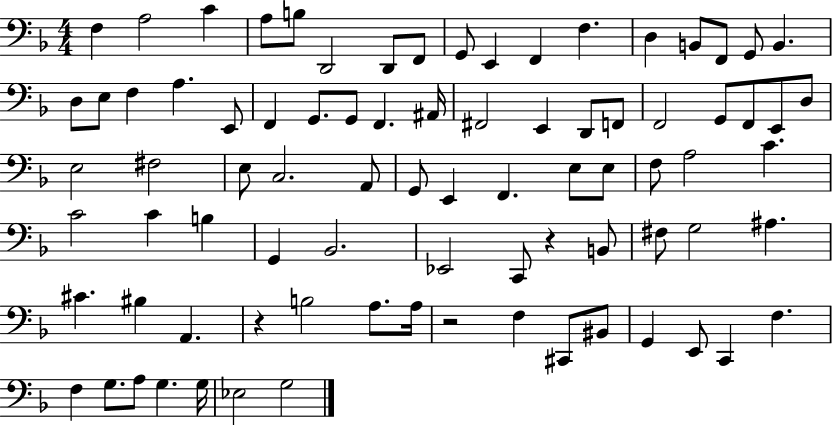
X:1
T:
M:4/4
L:1/8
K:F clef=bass
F,2 A,4 C2 | A, =B, D,,4 D,, F,, | G,, E,,2 F,,2 F,3 | D,2 =B,, F,, G,, =B,,3 |
D, E, F,2 A,3 E,, | F,,2 G,,3/2 G,, F,,3 ^A,,/2 | ^F,,4 E,,2 D,, =F,, | F,,4 G,, F,, E,, D, |
E,4 ^F,4 | E, C,6 A,, | G,, E,,2 F,,3 E, E, | F, A,4 C3 |
C4 C2 =B,2 | G,,2 B,,6 | _E,,4 C,, z2 =B,, | ^F, G,4 ^A,3 |
^C3 ^B,2 A,,3 | z2 =B,4 A,3/2 A,/2 | z4 F,2 ^C,, ^B,, | G,,2 E,, C,,2 F,3 |
F,2 G,3/2 A, G,3 G,/2 | _E,4 G,4 |]